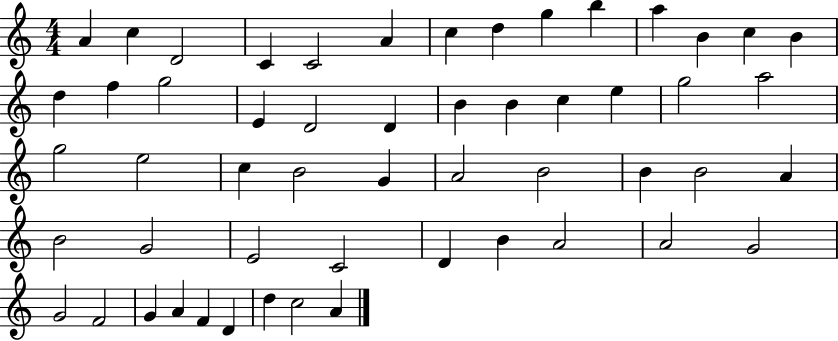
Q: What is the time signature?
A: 4/4